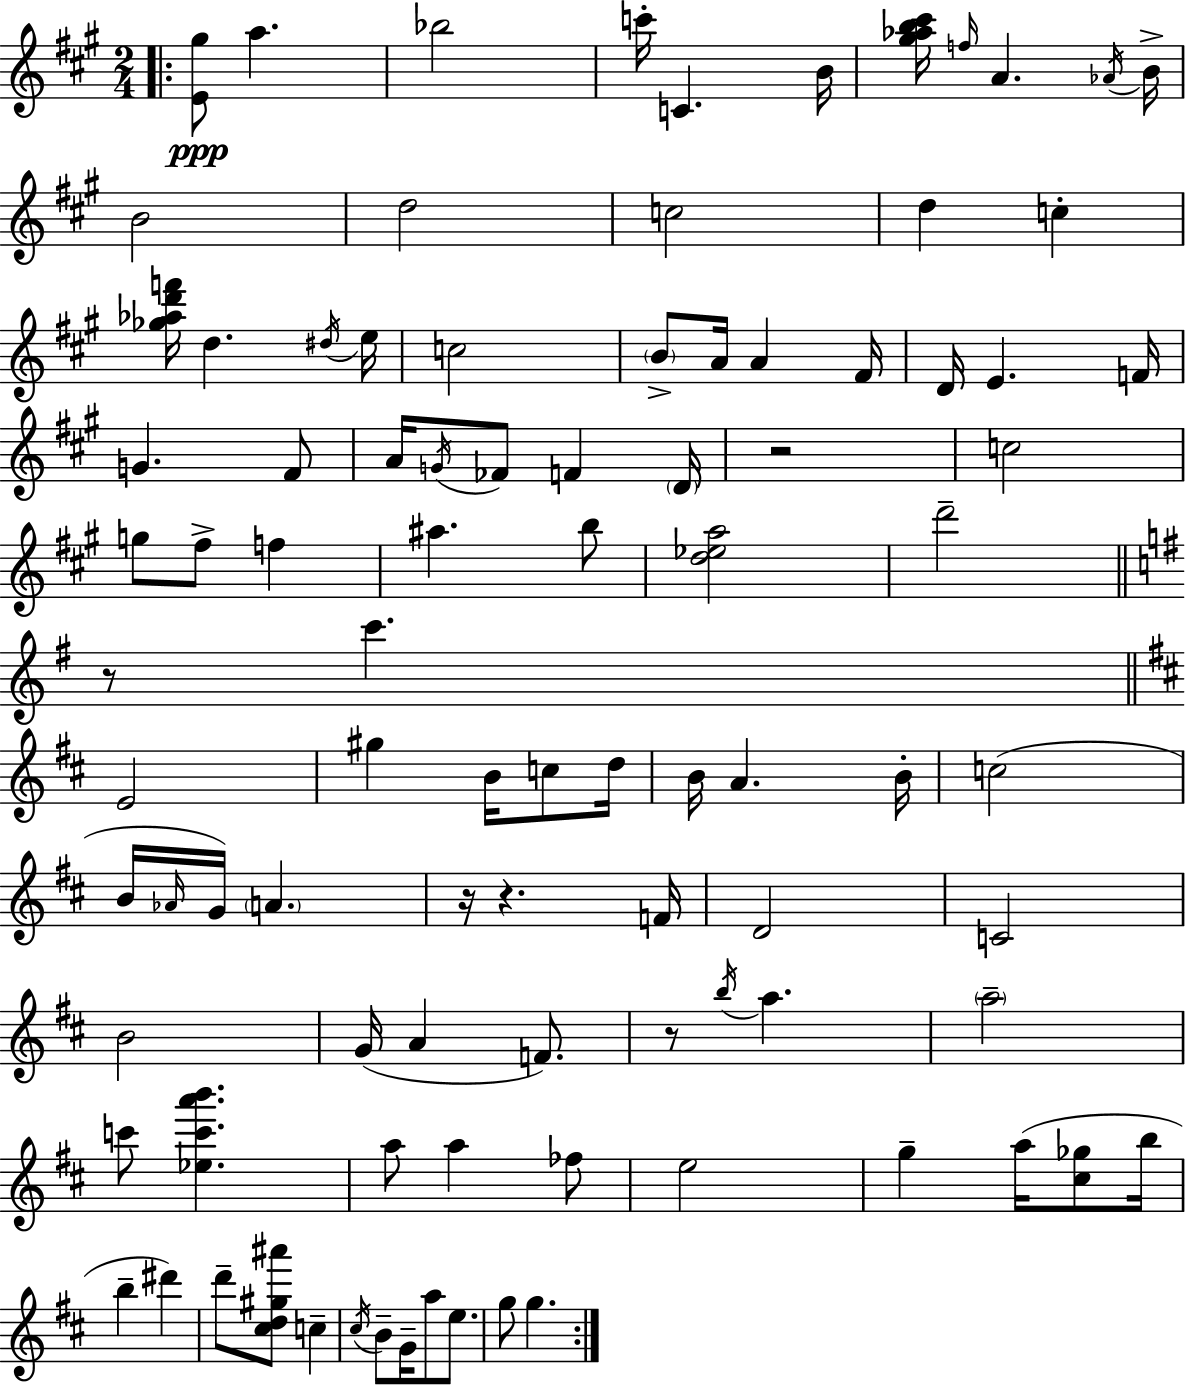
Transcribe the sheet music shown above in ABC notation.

X:1
T:
M:2/4
L:1/8
K:A
|: !ppp![Eg] a3 | _b4 | .=c'/2 =C3 B/2 | [g_abc']/2 {=f/2} =A3 {/_A/2} !accent!B/2 |
B4 | d4 | =c4 | d2 .=c2 |
[_g_ad'=f']/2 d3 {/^d/2} e/2 | =c4 | !accent!B A/2 A2 F/2 | D/2 E3 =F/2 |
=G3 F | A/2 {/=G/2} _F =F2 D/2 | z4 | =c4 |
=g !accent!f =f2 | ^a3 b | [d_ea]4 | !tenuto!d'4 ||
K:Em
z c'3 ||
K:D
E4 | ^g2 B/2 =c d/2 | B/2 A3 .B/2 | (=c4 |
B/2 {_A/2} G/2) =A3 | z/2 z3 =F/2 | D4 | =C4 |
B4 | (G/2 A2 =F3/2) | z {/b/2} a3 | !tenuto!a4 |
=c' [_e=c'a'b']3 | a a2 _f | e4 | !tenuto!g2 (a/2 [c_g] b/2 |
!tenuto!b2 ^d'2) | !tenuto!d' [cd^g^a'] !tenuto!=c2 | {/c/2} !tenuto!B !tenuto!G/2 a e3/2 | g g3 :|